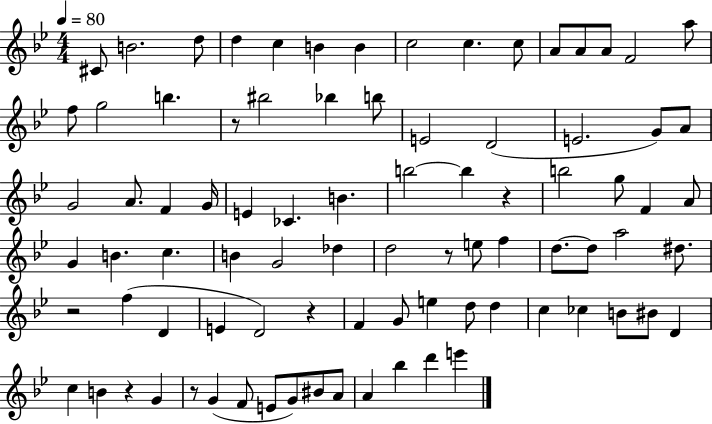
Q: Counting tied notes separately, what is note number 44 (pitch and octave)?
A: G4